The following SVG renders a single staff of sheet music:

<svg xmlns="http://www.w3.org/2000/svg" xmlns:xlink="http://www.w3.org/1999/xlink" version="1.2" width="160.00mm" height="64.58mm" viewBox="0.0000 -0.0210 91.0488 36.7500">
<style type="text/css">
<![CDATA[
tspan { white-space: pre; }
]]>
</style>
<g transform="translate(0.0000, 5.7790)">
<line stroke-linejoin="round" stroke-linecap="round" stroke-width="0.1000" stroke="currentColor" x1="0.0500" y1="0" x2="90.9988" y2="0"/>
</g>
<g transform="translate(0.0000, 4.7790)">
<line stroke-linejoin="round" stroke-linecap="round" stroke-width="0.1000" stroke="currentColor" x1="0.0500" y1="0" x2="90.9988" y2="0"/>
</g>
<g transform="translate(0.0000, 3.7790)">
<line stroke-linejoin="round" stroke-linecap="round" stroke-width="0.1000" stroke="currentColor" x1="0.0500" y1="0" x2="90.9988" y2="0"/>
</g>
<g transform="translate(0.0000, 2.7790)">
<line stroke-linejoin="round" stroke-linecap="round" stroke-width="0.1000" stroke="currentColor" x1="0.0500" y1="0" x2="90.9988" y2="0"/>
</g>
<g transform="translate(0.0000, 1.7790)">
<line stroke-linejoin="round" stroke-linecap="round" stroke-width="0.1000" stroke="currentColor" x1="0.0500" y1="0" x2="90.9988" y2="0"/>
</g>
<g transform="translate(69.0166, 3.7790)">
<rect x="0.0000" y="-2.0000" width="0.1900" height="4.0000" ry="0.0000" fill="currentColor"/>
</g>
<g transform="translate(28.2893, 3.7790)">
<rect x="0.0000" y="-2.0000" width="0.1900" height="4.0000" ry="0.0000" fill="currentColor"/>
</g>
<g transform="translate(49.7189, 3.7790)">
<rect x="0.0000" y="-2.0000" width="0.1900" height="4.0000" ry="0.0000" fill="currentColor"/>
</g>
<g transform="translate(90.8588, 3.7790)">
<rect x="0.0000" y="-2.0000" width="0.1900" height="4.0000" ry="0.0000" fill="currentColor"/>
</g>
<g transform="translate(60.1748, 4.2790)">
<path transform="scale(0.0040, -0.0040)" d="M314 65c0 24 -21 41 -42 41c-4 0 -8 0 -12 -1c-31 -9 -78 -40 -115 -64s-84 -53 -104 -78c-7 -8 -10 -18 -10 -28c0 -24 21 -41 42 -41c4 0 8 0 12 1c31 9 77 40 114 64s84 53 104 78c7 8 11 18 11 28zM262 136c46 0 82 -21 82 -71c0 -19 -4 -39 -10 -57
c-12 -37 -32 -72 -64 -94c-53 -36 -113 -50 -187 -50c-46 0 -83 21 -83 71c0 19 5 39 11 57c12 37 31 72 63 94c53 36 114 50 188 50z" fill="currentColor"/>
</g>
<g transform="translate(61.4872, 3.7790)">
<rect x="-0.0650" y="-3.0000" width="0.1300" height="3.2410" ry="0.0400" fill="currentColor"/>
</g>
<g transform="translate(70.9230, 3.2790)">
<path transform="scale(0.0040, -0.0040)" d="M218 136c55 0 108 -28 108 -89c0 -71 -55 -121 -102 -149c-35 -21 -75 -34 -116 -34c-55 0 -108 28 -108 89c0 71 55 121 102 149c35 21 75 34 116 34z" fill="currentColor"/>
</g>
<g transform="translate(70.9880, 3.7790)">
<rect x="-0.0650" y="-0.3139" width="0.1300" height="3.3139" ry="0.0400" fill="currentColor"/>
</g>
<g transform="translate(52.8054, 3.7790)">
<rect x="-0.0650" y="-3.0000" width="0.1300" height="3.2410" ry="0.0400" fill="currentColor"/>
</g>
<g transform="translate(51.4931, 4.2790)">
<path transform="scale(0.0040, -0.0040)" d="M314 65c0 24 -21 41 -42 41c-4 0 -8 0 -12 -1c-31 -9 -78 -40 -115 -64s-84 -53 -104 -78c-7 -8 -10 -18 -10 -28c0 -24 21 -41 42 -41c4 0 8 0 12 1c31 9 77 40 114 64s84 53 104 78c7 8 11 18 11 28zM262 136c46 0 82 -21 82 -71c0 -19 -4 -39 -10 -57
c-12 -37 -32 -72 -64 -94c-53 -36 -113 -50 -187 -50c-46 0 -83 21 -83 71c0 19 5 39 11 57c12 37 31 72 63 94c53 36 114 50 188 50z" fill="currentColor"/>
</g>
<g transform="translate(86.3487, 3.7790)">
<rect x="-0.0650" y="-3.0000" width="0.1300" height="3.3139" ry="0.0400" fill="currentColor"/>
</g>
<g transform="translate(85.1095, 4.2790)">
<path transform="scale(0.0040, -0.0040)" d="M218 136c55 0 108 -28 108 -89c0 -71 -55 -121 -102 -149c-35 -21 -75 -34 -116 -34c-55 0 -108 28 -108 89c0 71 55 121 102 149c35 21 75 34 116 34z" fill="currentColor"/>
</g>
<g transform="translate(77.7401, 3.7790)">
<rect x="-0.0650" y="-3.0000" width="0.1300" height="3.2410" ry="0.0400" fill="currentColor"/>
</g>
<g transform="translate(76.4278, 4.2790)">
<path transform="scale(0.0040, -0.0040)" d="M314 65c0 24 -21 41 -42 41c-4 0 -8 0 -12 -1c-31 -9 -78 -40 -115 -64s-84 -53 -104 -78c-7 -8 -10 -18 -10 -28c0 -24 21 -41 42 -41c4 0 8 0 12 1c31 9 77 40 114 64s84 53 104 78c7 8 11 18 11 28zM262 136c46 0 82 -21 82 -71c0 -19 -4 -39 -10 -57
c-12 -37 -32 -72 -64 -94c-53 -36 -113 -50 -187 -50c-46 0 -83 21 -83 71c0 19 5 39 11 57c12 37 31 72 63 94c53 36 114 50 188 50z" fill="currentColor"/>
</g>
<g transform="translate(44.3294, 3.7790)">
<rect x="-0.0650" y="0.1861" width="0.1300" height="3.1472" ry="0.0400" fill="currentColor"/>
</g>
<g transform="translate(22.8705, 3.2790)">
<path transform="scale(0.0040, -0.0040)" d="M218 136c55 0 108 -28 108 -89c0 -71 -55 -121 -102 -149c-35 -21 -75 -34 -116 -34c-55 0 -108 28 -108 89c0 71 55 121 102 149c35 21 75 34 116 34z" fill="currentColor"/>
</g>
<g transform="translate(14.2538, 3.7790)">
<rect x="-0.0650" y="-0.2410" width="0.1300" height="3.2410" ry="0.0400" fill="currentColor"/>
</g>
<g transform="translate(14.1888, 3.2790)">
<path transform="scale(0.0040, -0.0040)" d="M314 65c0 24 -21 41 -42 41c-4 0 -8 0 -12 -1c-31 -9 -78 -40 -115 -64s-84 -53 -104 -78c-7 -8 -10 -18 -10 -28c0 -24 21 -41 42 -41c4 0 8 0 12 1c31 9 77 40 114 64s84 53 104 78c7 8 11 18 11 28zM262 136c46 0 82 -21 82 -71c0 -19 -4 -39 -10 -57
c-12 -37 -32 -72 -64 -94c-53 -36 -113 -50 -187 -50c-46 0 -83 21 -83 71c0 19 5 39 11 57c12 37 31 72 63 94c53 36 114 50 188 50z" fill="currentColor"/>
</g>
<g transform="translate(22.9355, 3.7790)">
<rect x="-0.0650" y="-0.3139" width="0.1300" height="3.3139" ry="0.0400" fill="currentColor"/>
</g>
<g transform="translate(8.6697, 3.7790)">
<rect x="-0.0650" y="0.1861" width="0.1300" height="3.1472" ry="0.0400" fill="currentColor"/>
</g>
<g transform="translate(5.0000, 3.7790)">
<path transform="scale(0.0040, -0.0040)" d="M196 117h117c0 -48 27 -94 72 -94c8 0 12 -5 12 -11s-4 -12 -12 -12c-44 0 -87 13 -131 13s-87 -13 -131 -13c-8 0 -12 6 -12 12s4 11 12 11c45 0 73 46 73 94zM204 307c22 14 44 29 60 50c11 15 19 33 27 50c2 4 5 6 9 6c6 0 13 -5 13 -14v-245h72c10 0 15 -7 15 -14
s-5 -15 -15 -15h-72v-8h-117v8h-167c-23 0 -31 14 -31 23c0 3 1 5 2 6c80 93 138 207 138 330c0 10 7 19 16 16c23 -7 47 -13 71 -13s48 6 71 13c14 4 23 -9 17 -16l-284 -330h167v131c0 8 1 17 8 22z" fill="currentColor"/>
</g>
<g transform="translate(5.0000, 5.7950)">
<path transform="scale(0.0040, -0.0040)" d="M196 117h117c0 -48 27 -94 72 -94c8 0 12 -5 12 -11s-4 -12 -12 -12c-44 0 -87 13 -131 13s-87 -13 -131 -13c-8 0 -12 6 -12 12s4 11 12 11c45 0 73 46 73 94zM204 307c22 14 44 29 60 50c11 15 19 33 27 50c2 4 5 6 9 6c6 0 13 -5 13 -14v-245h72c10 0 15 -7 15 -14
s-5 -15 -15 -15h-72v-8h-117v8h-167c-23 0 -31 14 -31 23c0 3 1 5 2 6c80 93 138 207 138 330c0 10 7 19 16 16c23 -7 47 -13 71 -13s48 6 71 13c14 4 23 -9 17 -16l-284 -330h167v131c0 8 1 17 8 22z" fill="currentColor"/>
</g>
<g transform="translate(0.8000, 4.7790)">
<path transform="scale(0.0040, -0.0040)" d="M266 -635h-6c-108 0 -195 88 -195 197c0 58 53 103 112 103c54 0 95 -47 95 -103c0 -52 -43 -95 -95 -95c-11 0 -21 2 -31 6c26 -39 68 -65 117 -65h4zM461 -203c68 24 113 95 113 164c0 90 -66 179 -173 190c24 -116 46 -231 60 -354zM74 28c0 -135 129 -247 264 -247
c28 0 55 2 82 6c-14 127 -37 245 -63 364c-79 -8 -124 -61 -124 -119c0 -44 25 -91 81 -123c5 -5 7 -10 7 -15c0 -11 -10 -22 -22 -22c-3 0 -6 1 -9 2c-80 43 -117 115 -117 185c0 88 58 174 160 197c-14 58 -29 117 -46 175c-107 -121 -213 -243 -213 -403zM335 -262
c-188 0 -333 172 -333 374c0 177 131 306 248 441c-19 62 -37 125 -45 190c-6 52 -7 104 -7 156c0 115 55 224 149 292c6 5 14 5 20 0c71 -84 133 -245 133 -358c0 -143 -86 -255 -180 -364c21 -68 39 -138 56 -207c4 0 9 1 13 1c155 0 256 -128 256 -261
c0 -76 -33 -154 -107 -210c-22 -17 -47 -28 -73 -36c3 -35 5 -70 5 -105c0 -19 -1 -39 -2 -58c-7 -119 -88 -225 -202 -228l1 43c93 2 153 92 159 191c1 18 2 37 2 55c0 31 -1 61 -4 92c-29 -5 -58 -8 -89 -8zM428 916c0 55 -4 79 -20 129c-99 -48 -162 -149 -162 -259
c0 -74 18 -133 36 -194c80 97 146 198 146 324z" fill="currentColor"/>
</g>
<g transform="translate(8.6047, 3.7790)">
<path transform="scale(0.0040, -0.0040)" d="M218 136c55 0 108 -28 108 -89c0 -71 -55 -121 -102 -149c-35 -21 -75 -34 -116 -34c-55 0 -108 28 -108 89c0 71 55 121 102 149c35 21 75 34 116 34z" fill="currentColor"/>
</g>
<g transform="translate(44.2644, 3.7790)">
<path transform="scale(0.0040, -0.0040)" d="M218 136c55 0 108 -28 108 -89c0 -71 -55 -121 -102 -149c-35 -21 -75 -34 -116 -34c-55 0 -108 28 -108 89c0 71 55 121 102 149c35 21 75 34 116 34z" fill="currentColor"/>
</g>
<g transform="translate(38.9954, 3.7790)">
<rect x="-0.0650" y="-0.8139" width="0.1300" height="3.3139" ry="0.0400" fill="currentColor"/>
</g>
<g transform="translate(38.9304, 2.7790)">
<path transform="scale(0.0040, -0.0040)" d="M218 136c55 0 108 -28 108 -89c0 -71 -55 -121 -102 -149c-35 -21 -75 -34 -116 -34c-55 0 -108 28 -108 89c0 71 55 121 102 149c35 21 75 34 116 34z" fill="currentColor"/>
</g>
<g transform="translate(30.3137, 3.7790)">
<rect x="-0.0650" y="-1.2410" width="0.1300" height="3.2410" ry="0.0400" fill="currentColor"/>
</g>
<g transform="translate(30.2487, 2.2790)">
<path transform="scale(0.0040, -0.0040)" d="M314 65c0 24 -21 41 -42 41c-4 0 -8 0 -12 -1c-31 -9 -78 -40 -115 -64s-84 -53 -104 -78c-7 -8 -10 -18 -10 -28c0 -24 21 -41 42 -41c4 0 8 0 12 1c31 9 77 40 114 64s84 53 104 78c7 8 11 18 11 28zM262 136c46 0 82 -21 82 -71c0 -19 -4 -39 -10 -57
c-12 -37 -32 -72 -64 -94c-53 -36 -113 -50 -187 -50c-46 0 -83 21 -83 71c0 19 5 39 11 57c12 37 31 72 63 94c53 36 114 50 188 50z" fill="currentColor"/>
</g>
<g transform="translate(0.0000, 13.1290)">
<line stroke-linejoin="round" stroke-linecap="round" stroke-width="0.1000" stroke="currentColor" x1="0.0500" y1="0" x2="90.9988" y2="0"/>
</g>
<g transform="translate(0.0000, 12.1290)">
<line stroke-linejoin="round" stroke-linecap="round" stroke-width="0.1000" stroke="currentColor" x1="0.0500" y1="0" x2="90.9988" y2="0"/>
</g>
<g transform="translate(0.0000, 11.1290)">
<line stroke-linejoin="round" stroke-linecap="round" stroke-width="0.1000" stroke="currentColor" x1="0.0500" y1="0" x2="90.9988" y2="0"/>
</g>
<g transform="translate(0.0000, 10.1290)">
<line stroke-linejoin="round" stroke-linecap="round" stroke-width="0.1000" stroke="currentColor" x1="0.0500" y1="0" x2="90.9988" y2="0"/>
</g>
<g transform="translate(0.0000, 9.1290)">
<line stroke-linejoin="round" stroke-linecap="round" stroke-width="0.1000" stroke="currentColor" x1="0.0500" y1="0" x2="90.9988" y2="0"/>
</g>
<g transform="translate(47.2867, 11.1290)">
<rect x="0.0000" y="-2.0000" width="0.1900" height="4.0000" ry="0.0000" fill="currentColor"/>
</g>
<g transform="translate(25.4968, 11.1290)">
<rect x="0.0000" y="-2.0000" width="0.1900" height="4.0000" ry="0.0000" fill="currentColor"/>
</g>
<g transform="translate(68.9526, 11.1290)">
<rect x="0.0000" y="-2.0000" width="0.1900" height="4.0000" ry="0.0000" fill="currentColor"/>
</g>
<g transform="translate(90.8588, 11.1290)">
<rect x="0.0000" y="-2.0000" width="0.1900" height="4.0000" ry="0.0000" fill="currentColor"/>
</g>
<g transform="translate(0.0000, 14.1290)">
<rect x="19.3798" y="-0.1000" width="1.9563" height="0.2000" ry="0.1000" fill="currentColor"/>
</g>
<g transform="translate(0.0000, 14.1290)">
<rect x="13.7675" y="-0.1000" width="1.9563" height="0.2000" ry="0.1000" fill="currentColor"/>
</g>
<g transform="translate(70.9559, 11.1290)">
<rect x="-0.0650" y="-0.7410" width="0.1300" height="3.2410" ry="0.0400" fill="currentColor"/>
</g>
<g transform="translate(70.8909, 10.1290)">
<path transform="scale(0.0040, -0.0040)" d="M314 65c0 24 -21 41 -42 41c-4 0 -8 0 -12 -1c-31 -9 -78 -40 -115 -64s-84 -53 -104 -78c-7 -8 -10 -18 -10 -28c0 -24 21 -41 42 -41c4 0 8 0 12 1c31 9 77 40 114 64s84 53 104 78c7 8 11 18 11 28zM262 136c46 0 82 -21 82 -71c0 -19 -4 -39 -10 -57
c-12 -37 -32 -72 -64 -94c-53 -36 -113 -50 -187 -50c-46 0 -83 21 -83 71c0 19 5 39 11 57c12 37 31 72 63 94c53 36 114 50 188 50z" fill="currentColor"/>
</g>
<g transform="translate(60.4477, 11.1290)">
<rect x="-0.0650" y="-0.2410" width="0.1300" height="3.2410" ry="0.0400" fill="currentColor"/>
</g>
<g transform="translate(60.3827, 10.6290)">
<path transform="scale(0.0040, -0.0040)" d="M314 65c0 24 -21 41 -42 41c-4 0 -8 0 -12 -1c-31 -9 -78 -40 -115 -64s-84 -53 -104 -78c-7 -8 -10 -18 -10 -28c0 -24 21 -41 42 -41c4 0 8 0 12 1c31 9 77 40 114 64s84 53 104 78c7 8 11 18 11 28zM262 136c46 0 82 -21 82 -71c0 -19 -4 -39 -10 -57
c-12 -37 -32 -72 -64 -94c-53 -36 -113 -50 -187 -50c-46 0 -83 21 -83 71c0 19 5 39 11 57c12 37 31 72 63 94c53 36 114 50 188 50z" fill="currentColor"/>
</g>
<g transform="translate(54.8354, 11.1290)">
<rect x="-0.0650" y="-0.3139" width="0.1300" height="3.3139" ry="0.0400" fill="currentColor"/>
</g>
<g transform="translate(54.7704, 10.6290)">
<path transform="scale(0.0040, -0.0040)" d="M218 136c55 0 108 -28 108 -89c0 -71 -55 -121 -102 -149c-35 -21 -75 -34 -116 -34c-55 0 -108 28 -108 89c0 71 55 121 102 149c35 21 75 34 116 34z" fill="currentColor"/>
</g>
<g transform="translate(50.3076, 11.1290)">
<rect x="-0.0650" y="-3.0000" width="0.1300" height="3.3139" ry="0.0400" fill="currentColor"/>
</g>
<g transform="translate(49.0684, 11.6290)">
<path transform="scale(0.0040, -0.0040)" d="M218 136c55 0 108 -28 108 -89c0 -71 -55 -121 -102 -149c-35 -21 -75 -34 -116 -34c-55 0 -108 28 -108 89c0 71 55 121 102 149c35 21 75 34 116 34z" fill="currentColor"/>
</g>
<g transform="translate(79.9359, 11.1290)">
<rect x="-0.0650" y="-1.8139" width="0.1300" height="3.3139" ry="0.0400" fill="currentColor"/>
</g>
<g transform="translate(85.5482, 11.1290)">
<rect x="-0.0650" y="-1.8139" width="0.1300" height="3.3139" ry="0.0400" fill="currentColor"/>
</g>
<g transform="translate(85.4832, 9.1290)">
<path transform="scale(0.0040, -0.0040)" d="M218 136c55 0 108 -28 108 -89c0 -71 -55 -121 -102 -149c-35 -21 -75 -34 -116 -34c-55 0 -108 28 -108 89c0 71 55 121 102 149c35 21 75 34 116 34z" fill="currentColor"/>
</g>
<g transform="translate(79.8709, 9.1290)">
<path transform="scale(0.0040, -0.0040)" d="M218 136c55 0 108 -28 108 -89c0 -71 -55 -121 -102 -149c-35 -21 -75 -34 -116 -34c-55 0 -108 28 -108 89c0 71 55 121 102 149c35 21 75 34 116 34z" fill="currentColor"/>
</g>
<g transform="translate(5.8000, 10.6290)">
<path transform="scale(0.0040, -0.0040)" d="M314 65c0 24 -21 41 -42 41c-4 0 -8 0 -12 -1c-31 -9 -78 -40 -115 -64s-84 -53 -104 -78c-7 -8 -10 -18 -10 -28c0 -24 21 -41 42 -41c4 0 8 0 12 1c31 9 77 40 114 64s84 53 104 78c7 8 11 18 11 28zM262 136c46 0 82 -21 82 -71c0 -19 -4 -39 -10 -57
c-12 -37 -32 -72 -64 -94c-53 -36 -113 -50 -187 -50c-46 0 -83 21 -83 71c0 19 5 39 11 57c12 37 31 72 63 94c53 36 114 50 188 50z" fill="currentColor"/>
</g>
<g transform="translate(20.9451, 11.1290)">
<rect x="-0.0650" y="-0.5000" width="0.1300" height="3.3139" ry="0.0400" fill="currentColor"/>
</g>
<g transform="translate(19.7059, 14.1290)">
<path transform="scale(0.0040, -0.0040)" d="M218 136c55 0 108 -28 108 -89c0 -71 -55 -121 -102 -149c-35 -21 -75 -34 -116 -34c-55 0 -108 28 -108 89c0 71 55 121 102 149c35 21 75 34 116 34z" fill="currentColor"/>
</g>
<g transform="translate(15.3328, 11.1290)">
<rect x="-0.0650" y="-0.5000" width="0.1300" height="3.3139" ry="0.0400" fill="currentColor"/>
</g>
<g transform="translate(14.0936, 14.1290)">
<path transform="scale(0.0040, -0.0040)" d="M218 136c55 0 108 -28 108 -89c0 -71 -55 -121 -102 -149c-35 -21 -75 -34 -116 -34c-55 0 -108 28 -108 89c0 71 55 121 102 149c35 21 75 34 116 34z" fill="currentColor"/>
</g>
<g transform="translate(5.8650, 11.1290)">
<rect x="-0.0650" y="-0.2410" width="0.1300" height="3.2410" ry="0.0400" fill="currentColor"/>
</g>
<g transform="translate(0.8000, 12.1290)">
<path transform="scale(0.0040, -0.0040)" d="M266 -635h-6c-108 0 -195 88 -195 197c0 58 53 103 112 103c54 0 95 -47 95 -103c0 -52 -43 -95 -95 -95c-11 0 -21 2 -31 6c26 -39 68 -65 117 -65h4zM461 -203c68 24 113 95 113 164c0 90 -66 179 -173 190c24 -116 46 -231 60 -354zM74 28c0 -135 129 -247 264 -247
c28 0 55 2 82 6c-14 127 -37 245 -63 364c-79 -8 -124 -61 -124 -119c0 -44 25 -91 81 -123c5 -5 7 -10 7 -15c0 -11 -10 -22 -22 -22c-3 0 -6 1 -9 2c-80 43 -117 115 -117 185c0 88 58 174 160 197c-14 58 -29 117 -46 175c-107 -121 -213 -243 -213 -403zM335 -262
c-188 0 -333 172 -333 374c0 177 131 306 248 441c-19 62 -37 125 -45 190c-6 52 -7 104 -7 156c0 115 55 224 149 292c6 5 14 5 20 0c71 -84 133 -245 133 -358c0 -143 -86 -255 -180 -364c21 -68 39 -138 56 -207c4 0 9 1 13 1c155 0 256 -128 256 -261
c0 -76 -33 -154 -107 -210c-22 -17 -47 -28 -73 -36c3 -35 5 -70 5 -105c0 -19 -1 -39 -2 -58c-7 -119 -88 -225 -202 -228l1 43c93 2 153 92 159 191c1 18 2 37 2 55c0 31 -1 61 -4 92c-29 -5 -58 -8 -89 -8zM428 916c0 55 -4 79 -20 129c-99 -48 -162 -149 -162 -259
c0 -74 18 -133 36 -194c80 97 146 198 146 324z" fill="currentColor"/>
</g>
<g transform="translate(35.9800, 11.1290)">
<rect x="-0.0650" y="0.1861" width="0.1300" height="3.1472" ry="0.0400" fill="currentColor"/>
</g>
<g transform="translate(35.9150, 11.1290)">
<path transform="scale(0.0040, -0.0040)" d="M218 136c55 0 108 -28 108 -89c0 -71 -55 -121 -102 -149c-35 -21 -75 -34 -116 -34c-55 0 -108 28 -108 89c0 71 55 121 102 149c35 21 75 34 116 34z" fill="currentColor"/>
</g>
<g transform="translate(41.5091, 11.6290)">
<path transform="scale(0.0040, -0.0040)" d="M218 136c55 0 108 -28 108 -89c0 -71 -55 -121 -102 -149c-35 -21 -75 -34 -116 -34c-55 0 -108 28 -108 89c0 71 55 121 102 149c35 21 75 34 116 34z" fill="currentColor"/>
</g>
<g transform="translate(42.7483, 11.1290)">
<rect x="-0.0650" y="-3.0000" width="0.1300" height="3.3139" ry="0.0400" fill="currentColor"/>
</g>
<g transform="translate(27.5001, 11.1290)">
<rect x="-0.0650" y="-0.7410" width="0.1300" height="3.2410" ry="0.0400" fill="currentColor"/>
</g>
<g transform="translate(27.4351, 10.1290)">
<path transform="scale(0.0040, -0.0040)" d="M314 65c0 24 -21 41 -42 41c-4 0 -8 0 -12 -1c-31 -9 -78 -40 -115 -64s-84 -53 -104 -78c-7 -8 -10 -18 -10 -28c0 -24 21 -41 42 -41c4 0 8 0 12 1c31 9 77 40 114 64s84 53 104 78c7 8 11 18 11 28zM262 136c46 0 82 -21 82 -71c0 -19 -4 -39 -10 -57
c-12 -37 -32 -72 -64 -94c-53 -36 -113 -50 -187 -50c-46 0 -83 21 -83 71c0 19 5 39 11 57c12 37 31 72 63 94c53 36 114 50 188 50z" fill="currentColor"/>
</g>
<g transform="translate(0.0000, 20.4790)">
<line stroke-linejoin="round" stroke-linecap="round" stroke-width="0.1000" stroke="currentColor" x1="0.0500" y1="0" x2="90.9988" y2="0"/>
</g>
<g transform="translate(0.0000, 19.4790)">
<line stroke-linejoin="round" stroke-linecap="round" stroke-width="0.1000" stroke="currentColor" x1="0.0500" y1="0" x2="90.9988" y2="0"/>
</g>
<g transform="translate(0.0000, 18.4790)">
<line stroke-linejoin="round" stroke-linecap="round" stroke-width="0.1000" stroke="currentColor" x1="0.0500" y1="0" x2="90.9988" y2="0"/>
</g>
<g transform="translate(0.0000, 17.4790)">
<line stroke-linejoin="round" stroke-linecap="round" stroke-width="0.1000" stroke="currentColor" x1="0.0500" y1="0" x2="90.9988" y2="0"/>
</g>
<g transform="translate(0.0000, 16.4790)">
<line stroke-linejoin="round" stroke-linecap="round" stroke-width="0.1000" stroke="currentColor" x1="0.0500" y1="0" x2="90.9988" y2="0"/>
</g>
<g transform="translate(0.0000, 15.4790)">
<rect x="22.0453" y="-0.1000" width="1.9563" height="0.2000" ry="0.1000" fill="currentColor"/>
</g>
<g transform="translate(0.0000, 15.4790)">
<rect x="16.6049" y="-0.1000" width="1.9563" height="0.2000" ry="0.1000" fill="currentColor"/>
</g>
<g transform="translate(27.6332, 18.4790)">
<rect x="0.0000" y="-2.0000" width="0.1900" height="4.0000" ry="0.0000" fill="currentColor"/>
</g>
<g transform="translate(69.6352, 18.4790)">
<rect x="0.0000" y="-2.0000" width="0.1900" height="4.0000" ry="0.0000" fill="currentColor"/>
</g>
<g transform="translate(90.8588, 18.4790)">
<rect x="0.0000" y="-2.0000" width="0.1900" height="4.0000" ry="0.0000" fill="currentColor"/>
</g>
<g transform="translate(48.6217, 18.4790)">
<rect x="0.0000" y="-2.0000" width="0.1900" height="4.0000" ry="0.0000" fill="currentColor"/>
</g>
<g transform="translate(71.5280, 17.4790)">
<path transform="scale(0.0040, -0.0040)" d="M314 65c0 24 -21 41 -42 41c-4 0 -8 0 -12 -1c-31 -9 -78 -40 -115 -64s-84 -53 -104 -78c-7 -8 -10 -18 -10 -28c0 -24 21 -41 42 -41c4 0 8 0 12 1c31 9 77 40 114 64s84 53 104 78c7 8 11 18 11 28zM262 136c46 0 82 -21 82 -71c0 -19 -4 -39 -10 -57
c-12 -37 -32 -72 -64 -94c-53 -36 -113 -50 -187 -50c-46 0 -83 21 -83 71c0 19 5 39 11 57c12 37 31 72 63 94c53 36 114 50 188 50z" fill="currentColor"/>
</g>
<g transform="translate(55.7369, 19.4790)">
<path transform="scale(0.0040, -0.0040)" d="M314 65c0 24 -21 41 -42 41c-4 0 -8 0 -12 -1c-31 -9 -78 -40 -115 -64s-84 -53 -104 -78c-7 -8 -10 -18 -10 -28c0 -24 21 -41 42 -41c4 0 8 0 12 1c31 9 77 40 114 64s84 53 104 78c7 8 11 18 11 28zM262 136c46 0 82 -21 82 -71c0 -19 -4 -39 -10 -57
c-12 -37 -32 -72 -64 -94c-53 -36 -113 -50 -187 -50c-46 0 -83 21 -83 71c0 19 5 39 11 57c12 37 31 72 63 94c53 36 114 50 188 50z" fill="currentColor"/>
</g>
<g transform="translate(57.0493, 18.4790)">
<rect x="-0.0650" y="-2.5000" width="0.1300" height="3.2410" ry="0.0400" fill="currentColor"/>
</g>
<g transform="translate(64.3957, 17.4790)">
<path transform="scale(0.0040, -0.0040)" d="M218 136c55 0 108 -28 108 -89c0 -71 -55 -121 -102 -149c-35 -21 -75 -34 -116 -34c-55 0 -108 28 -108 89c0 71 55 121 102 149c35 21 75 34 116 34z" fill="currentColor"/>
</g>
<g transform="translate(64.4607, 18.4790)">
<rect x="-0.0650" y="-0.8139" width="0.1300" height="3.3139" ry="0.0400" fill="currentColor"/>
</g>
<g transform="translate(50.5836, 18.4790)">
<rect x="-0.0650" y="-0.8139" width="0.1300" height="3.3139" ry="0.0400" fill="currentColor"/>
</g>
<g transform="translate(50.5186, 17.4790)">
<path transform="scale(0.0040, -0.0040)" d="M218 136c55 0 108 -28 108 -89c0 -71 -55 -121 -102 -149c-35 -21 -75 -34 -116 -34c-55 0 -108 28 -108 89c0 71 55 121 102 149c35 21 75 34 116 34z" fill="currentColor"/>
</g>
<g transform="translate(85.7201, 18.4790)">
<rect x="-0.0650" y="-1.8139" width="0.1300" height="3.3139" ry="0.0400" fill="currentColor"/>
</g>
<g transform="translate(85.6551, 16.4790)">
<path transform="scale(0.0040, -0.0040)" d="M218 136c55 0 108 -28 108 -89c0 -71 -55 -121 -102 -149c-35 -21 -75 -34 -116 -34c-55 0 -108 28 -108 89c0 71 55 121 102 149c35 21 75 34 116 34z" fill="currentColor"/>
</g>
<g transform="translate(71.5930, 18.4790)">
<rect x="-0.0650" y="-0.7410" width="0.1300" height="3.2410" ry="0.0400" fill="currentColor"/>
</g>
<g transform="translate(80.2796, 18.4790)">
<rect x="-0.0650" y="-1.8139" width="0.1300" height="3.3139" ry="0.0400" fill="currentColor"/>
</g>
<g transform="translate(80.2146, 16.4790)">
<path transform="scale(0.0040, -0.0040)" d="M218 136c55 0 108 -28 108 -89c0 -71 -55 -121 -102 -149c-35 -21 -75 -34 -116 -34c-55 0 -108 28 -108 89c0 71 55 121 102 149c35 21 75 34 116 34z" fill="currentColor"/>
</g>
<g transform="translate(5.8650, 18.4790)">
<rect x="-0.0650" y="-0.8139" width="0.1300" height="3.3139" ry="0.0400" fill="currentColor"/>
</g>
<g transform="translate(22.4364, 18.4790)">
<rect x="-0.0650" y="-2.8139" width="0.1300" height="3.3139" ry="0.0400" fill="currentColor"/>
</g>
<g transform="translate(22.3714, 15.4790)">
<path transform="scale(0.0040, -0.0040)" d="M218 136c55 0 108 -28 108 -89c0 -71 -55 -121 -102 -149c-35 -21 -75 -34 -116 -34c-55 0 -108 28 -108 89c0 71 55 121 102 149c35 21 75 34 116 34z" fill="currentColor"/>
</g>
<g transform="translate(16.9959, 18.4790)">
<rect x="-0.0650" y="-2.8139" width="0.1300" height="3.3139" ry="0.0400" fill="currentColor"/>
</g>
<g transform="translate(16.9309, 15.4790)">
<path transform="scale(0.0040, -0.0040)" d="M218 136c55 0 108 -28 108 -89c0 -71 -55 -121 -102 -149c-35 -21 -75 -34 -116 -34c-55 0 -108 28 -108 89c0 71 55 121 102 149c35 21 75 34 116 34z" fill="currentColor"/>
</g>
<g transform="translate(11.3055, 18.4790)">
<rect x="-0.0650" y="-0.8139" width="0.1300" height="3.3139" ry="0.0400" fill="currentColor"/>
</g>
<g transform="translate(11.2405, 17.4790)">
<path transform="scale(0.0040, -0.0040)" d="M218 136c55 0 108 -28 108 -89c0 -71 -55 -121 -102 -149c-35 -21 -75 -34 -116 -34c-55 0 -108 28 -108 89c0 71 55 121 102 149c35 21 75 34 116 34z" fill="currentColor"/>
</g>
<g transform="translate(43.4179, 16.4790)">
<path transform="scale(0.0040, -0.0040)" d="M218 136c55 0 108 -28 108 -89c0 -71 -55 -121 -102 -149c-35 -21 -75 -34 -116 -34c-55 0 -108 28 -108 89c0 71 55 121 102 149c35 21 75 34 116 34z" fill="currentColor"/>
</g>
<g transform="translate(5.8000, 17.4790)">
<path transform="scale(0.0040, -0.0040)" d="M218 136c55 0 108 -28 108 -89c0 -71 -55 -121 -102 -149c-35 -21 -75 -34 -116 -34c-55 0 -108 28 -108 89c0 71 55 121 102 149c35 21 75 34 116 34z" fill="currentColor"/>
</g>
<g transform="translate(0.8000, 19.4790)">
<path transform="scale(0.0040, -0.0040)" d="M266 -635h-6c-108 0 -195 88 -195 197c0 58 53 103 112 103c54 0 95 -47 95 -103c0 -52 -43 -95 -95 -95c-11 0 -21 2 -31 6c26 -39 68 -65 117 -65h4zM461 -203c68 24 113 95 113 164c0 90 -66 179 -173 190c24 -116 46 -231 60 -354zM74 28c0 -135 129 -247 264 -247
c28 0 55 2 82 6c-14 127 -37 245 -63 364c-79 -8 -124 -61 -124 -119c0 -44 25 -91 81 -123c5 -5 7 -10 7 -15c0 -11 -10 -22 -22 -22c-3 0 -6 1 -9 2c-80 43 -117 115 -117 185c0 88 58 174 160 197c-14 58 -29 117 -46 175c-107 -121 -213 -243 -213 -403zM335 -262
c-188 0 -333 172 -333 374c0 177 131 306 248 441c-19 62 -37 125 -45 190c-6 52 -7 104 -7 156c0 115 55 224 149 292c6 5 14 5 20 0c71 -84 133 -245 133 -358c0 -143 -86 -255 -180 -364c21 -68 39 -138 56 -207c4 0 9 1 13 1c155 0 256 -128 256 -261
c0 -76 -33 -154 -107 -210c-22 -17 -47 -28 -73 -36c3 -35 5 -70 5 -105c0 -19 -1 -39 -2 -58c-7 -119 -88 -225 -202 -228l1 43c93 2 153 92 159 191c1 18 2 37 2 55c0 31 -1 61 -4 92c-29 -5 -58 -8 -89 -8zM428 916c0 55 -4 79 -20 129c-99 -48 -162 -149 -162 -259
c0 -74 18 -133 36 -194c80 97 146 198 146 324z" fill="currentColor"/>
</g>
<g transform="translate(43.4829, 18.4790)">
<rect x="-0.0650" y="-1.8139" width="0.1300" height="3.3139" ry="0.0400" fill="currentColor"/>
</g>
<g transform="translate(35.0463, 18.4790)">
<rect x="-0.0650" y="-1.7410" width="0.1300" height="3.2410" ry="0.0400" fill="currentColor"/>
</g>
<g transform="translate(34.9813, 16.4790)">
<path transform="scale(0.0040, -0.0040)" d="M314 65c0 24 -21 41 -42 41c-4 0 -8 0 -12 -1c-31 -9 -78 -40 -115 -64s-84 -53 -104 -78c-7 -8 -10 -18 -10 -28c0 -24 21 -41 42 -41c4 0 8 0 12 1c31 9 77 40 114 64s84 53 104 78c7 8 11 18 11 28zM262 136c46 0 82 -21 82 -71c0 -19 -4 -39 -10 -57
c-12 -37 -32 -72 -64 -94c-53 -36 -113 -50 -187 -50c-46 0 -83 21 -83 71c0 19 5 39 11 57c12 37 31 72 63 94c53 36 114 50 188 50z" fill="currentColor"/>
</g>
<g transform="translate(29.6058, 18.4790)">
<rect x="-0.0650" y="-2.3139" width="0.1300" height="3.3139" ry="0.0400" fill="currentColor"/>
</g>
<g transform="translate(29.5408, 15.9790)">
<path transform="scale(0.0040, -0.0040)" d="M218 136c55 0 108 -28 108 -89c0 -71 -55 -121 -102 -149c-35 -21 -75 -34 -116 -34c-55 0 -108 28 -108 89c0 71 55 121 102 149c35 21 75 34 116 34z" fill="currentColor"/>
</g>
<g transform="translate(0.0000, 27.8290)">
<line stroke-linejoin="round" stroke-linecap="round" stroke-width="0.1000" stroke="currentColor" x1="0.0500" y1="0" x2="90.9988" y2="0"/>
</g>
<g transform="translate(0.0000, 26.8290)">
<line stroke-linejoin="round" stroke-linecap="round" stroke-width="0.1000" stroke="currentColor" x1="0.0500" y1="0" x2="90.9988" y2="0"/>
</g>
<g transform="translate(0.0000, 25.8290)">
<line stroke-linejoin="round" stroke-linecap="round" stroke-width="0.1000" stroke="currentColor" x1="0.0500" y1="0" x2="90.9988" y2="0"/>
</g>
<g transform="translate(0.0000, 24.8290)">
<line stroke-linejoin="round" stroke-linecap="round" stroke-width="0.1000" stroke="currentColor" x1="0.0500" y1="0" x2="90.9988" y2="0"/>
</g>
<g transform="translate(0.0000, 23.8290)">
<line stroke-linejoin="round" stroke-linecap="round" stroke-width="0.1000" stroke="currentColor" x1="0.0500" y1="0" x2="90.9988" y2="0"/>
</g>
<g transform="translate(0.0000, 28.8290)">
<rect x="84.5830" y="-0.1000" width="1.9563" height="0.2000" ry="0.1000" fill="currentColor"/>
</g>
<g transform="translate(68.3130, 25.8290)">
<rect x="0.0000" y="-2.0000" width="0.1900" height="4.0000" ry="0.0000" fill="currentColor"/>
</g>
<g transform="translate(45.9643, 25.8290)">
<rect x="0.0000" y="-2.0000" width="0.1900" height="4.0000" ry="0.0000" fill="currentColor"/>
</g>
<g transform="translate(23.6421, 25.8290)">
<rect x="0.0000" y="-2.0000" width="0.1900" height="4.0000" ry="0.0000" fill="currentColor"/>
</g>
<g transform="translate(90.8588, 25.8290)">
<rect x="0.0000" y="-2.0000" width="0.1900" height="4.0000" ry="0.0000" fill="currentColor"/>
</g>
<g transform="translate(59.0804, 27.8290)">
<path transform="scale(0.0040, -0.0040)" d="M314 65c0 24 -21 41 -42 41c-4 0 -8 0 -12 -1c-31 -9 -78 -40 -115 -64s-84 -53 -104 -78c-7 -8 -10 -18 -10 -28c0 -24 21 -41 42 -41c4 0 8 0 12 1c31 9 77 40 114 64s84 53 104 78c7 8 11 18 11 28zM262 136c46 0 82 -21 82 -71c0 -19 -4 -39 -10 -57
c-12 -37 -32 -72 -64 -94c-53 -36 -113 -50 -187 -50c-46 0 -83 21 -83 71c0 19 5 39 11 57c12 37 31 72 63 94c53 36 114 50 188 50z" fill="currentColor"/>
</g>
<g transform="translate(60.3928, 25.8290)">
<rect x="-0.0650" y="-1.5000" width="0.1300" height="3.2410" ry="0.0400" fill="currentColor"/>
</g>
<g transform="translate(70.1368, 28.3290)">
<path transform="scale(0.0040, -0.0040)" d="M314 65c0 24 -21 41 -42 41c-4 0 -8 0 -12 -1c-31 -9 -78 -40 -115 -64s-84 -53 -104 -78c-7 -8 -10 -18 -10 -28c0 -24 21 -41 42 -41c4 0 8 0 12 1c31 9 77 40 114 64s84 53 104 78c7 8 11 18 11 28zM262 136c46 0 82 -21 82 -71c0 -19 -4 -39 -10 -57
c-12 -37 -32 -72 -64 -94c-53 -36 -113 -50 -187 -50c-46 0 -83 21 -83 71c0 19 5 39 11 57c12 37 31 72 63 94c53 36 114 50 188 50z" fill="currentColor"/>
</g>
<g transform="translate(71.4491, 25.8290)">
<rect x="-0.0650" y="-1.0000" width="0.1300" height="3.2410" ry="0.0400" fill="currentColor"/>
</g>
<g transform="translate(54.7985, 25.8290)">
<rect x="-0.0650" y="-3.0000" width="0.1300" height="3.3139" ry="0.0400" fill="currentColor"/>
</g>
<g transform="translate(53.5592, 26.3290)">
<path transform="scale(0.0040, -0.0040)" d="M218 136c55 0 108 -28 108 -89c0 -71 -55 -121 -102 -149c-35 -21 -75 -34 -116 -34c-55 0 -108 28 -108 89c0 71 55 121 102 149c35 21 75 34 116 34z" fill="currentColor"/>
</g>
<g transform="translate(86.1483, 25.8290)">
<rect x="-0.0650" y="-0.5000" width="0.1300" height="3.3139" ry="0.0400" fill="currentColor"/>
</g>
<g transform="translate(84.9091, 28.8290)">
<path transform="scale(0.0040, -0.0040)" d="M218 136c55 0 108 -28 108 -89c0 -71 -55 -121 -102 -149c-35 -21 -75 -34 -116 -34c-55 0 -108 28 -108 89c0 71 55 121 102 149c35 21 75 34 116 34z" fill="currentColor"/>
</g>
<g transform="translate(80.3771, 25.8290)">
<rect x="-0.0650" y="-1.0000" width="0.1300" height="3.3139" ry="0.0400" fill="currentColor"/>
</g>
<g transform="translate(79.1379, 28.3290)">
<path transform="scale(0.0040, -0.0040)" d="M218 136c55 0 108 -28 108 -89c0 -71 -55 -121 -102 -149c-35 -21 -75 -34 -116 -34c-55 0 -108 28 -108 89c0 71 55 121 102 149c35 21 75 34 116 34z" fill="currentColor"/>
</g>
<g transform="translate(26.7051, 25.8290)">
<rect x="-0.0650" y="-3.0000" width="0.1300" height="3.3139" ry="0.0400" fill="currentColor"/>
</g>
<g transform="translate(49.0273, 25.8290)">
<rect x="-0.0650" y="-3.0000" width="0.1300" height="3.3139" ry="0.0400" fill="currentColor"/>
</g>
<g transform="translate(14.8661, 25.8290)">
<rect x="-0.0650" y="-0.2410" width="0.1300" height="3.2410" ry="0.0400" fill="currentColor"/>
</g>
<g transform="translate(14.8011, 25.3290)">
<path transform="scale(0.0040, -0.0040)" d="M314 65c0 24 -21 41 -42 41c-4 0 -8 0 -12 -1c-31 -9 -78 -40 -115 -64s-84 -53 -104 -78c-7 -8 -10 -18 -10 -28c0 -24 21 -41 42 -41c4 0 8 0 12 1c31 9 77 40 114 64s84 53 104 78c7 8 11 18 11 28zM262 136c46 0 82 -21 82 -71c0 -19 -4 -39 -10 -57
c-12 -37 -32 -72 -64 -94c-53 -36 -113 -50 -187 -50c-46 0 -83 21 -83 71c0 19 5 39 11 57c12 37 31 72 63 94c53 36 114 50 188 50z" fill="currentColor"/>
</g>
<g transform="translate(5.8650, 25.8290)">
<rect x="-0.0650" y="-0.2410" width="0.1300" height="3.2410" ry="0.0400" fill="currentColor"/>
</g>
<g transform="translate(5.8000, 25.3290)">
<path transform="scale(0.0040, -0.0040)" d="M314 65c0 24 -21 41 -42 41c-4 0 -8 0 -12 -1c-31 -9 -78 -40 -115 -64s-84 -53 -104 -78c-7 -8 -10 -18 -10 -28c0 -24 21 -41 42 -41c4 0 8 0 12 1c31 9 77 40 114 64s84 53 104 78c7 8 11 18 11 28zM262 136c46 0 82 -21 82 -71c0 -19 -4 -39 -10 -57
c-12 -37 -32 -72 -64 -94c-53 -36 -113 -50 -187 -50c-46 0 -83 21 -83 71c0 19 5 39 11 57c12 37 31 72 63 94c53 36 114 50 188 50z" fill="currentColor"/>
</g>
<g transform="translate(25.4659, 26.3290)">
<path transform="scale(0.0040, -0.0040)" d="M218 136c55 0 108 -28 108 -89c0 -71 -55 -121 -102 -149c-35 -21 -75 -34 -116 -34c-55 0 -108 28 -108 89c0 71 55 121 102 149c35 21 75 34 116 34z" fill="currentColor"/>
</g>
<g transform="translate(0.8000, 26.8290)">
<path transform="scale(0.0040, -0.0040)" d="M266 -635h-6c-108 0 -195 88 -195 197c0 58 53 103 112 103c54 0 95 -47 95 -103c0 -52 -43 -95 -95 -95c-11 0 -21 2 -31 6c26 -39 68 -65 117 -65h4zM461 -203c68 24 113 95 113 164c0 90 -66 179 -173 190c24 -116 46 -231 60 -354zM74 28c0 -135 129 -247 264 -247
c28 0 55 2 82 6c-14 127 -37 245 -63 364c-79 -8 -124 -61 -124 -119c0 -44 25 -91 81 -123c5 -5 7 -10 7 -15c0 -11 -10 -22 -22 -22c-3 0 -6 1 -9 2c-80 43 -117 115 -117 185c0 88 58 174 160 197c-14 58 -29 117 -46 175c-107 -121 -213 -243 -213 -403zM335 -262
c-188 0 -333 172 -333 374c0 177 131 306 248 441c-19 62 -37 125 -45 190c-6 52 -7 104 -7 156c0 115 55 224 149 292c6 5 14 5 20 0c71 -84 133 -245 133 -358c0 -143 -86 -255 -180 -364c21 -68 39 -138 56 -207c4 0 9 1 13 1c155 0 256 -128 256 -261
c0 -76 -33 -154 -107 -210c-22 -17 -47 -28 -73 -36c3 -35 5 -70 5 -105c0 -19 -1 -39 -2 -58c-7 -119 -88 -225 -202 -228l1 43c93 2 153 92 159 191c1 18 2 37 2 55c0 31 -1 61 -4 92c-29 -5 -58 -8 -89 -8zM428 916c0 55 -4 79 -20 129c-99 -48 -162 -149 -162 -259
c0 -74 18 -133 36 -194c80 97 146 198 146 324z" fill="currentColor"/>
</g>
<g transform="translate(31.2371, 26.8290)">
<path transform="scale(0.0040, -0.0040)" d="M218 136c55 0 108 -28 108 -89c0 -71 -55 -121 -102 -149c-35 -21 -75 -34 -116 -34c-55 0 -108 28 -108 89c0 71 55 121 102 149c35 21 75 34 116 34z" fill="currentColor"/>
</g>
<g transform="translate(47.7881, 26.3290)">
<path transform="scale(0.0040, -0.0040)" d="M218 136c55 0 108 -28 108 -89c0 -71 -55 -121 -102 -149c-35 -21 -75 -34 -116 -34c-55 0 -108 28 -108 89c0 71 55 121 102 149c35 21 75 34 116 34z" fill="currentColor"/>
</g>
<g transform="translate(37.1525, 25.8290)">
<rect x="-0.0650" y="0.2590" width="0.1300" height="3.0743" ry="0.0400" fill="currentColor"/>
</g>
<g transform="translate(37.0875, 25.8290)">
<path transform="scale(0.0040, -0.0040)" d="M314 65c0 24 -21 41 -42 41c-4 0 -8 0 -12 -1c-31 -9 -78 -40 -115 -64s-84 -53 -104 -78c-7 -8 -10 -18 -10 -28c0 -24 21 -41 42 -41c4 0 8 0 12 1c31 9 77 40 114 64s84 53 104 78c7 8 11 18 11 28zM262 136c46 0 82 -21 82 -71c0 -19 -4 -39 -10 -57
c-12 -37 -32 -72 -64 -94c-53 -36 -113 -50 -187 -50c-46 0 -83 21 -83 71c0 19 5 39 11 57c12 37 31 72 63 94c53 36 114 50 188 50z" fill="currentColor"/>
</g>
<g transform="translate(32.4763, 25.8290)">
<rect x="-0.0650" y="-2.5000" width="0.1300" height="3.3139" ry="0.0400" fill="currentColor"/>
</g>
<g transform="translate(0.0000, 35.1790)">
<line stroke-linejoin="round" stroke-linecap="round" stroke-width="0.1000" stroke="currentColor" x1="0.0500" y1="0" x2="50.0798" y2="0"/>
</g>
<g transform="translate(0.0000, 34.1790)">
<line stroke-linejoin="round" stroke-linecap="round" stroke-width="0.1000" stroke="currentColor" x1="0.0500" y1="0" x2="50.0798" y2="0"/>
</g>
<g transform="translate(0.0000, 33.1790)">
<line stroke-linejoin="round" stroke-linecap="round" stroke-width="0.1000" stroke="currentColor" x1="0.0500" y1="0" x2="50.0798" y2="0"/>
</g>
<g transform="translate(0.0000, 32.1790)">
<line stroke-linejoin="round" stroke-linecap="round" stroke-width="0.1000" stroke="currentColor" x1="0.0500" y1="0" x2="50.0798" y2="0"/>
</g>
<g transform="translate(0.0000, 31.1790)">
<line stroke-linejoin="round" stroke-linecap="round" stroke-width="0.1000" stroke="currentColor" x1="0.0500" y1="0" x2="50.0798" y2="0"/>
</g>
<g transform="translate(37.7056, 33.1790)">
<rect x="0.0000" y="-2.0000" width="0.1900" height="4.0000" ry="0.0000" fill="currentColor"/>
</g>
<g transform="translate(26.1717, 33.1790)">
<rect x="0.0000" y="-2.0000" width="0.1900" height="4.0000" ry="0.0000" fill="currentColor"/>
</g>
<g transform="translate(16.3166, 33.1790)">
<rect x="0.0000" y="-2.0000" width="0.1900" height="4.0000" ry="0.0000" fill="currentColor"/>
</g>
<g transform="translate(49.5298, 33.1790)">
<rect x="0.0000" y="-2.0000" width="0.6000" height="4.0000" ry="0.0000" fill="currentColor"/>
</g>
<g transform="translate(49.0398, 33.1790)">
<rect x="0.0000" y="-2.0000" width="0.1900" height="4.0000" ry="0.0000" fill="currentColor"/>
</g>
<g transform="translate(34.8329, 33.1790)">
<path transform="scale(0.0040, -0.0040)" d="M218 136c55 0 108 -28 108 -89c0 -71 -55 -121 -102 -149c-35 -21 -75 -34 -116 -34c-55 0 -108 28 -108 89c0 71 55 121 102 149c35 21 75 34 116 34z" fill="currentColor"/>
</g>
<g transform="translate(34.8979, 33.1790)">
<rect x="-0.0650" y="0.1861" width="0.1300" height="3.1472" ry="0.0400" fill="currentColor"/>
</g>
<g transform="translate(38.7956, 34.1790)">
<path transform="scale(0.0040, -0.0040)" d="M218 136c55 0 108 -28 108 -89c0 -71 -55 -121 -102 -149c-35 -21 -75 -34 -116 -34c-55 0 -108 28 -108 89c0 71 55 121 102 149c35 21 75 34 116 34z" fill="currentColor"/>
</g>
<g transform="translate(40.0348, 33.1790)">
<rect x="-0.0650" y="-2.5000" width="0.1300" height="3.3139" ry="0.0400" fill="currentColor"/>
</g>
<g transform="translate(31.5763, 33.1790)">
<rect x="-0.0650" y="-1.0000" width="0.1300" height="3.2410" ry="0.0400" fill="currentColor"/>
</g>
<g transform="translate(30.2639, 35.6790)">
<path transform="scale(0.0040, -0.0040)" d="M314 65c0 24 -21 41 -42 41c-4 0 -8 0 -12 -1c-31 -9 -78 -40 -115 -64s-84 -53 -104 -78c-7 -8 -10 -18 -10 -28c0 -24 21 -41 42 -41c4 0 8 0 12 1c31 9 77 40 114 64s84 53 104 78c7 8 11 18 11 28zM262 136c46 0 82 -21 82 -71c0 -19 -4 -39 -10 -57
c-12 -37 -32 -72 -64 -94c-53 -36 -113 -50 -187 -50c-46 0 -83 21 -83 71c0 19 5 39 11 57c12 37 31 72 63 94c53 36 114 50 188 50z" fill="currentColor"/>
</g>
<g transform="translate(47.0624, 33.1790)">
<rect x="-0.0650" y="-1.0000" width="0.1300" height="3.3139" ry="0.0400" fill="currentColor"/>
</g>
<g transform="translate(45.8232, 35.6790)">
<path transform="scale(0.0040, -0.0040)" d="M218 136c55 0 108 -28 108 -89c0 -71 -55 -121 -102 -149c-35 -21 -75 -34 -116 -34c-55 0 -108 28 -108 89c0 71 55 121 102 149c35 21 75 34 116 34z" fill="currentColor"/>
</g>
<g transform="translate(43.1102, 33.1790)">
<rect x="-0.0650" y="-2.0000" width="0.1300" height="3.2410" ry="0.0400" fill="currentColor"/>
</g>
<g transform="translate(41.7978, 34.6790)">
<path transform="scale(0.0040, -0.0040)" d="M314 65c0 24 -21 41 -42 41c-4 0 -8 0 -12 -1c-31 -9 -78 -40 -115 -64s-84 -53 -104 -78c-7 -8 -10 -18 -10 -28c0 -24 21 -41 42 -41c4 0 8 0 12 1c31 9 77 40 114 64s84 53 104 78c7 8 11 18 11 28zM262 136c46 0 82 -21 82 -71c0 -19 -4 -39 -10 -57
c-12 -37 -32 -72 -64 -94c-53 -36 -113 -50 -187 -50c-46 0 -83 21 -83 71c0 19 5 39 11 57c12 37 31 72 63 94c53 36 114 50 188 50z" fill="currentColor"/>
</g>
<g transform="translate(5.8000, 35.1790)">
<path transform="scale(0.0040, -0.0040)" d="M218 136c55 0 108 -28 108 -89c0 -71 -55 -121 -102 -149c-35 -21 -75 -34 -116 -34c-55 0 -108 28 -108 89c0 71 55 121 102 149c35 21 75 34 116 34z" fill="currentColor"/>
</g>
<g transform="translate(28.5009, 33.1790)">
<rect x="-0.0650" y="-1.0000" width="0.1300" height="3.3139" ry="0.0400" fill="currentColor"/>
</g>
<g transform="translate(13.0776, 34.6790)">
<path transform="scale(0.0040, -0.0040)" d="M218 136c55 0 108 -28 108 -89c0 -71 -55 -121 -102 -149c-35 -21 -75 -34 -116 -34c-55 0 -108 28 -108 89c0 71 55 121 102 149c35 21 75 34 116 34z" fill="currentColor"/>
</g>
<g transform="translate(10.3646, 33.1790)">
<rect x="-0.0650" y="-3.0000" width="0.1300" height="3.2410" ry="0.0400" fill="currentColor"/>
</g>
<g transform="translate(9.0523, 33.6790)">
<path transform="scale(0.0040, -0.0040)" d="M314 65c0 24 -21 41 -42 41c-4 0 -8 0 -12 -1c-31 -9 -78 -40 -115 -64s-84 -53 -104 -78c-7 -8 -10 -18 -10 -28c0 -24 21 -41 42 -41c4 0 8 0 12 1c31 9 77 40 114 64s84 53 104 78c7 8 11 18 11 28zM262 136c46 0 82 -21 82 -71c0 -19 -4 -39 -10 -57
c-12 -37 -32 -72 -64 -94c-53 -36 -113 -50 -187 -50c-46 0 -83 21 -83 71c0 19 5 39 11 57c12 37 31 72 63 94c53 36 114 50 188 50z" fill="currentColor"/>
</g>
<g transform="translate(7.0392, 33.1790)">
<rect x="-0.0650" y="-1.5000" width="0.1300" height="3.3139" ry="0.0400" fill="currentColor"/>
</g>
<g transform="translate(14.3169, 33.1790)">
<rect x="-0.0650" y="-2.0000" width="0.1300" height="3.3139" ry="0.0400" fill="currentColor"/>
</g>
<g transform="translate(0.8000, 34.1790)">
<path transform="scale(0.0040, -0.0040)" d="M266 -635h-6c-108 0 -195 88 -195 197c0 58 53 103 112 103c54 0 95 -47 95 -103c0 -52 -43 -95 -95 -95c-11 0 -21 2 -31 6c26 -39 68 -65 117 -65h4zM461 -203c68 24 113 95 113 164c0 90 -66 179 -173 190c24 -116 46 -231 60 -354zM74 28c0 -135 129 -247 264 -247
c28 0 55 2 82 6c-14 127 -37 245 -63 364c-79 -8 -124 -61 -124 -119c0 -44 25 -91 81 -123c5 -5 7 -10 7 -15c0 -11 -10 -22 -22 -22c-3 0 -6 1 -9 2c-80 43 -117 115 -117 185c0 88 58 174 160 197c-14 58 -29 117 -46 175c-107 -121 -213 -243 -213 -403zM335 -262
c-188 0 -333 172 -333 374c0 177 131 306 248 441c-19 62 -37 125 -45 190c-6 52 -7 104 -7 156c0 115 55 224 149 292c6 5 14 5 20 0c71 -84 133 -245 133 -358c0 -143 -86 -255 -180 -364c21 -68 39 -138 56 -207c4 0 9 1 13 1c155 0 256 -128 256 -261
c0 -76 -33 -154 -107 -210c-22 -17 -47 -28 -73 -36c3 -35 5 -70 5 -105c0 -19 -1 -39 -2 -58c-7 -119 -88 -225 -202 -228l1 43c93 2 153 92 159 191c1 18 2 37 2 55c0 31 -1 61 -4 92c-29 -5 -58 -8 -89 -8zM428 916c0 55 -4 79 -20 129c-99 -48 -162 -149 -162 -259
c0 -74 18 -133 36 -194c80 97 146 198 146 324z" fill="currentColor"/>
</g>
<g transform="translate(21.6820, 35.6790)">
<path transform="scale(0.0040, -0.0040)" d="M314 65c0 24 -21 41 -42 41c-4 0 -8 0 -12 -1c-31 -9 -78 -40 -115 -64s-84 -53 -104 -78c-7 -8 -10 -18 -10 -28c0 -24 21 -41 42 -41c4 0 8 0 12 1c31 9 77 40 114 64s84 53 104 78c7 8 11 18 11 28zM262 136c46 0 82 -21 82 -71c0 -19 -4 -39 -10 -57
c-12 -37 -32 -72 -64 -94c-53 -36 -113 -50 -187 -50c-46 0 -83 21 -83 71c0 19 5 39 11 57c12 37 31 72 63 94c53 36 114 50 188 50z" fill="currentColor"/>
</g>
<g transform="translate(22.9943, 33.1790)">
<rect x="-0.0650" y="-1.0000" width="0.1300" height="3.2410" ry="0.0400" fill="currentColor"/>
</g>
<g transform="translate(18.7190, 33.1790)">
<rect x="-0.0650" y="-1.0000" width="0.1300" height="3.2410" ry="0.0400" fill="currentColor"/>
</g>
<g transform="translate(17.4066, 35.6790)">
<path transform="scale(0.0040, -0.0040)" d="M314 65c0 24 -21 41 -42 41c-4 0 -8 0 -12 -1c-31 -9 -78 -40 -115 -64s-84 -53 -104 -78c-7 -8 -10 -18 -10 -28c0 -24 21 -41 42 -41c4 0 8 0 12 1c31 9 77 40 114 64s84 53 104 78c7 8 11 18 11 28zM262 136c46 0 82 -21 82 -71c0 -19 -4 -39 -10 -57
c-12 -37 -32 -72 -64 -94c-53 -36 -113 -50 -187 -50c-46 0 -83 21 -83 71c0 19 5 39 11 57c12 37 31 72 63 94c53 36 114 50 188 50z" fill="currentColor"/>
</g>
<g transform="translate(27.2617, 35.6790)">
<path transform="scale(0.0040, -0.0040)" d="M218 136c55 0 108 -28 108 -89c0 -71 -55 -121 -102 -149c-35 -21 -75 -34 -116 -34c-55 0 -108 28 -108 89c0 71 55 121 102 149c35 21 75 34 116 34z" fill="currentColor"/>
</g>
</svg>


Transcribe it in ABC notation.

X:1
T:
M:4/4
L:1/8
K:C
B2 c4 c2 | e4 d2 B2 | A4 A4 | c2 A4 A2 |
c4 C2 C2 | d4 B2 A2 | A2 c2 c4 | d4 f2 f2 |
d2 d2 a2 a2 | g2 f4 f2 | d2 G4 d2 | d4 f2 f2 |
c4 c4 | A2 G2 B4 | A2 A2 E4 | D4 D2 C2 |
E2 A4 F2 | D4 D4 | D2 D4 B2 | G2 F4 D2 |]